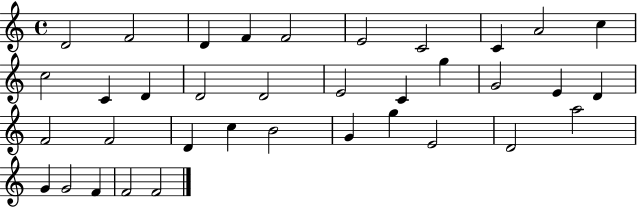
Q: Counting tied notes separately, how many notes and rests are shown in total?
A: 36